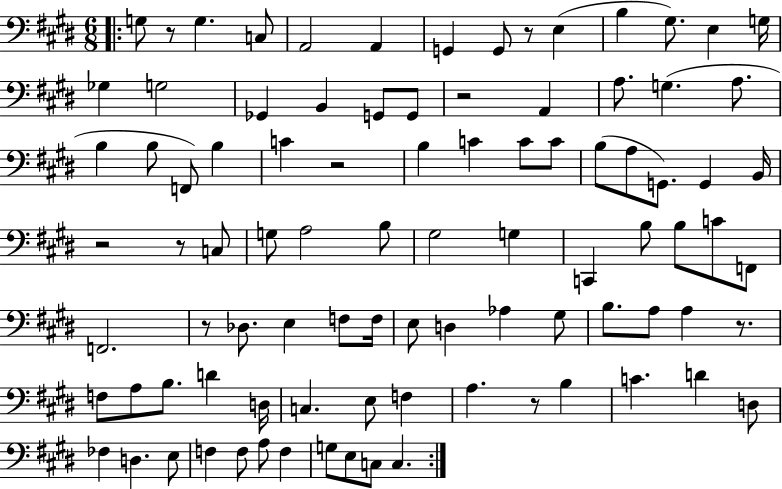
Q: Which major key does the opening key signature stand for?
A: E major